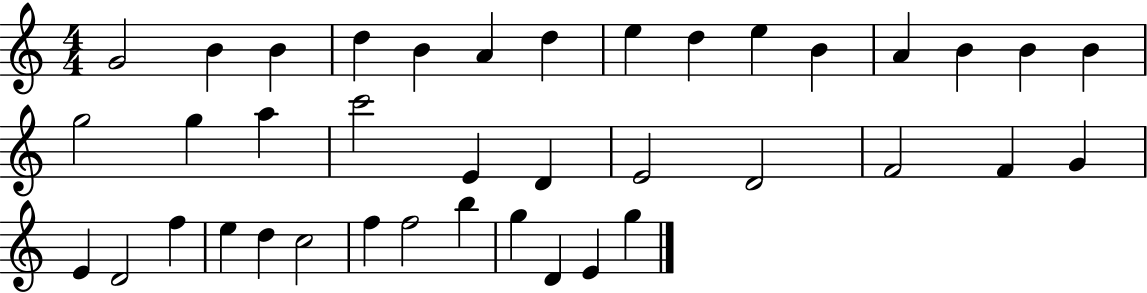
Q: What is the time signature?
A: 4/4